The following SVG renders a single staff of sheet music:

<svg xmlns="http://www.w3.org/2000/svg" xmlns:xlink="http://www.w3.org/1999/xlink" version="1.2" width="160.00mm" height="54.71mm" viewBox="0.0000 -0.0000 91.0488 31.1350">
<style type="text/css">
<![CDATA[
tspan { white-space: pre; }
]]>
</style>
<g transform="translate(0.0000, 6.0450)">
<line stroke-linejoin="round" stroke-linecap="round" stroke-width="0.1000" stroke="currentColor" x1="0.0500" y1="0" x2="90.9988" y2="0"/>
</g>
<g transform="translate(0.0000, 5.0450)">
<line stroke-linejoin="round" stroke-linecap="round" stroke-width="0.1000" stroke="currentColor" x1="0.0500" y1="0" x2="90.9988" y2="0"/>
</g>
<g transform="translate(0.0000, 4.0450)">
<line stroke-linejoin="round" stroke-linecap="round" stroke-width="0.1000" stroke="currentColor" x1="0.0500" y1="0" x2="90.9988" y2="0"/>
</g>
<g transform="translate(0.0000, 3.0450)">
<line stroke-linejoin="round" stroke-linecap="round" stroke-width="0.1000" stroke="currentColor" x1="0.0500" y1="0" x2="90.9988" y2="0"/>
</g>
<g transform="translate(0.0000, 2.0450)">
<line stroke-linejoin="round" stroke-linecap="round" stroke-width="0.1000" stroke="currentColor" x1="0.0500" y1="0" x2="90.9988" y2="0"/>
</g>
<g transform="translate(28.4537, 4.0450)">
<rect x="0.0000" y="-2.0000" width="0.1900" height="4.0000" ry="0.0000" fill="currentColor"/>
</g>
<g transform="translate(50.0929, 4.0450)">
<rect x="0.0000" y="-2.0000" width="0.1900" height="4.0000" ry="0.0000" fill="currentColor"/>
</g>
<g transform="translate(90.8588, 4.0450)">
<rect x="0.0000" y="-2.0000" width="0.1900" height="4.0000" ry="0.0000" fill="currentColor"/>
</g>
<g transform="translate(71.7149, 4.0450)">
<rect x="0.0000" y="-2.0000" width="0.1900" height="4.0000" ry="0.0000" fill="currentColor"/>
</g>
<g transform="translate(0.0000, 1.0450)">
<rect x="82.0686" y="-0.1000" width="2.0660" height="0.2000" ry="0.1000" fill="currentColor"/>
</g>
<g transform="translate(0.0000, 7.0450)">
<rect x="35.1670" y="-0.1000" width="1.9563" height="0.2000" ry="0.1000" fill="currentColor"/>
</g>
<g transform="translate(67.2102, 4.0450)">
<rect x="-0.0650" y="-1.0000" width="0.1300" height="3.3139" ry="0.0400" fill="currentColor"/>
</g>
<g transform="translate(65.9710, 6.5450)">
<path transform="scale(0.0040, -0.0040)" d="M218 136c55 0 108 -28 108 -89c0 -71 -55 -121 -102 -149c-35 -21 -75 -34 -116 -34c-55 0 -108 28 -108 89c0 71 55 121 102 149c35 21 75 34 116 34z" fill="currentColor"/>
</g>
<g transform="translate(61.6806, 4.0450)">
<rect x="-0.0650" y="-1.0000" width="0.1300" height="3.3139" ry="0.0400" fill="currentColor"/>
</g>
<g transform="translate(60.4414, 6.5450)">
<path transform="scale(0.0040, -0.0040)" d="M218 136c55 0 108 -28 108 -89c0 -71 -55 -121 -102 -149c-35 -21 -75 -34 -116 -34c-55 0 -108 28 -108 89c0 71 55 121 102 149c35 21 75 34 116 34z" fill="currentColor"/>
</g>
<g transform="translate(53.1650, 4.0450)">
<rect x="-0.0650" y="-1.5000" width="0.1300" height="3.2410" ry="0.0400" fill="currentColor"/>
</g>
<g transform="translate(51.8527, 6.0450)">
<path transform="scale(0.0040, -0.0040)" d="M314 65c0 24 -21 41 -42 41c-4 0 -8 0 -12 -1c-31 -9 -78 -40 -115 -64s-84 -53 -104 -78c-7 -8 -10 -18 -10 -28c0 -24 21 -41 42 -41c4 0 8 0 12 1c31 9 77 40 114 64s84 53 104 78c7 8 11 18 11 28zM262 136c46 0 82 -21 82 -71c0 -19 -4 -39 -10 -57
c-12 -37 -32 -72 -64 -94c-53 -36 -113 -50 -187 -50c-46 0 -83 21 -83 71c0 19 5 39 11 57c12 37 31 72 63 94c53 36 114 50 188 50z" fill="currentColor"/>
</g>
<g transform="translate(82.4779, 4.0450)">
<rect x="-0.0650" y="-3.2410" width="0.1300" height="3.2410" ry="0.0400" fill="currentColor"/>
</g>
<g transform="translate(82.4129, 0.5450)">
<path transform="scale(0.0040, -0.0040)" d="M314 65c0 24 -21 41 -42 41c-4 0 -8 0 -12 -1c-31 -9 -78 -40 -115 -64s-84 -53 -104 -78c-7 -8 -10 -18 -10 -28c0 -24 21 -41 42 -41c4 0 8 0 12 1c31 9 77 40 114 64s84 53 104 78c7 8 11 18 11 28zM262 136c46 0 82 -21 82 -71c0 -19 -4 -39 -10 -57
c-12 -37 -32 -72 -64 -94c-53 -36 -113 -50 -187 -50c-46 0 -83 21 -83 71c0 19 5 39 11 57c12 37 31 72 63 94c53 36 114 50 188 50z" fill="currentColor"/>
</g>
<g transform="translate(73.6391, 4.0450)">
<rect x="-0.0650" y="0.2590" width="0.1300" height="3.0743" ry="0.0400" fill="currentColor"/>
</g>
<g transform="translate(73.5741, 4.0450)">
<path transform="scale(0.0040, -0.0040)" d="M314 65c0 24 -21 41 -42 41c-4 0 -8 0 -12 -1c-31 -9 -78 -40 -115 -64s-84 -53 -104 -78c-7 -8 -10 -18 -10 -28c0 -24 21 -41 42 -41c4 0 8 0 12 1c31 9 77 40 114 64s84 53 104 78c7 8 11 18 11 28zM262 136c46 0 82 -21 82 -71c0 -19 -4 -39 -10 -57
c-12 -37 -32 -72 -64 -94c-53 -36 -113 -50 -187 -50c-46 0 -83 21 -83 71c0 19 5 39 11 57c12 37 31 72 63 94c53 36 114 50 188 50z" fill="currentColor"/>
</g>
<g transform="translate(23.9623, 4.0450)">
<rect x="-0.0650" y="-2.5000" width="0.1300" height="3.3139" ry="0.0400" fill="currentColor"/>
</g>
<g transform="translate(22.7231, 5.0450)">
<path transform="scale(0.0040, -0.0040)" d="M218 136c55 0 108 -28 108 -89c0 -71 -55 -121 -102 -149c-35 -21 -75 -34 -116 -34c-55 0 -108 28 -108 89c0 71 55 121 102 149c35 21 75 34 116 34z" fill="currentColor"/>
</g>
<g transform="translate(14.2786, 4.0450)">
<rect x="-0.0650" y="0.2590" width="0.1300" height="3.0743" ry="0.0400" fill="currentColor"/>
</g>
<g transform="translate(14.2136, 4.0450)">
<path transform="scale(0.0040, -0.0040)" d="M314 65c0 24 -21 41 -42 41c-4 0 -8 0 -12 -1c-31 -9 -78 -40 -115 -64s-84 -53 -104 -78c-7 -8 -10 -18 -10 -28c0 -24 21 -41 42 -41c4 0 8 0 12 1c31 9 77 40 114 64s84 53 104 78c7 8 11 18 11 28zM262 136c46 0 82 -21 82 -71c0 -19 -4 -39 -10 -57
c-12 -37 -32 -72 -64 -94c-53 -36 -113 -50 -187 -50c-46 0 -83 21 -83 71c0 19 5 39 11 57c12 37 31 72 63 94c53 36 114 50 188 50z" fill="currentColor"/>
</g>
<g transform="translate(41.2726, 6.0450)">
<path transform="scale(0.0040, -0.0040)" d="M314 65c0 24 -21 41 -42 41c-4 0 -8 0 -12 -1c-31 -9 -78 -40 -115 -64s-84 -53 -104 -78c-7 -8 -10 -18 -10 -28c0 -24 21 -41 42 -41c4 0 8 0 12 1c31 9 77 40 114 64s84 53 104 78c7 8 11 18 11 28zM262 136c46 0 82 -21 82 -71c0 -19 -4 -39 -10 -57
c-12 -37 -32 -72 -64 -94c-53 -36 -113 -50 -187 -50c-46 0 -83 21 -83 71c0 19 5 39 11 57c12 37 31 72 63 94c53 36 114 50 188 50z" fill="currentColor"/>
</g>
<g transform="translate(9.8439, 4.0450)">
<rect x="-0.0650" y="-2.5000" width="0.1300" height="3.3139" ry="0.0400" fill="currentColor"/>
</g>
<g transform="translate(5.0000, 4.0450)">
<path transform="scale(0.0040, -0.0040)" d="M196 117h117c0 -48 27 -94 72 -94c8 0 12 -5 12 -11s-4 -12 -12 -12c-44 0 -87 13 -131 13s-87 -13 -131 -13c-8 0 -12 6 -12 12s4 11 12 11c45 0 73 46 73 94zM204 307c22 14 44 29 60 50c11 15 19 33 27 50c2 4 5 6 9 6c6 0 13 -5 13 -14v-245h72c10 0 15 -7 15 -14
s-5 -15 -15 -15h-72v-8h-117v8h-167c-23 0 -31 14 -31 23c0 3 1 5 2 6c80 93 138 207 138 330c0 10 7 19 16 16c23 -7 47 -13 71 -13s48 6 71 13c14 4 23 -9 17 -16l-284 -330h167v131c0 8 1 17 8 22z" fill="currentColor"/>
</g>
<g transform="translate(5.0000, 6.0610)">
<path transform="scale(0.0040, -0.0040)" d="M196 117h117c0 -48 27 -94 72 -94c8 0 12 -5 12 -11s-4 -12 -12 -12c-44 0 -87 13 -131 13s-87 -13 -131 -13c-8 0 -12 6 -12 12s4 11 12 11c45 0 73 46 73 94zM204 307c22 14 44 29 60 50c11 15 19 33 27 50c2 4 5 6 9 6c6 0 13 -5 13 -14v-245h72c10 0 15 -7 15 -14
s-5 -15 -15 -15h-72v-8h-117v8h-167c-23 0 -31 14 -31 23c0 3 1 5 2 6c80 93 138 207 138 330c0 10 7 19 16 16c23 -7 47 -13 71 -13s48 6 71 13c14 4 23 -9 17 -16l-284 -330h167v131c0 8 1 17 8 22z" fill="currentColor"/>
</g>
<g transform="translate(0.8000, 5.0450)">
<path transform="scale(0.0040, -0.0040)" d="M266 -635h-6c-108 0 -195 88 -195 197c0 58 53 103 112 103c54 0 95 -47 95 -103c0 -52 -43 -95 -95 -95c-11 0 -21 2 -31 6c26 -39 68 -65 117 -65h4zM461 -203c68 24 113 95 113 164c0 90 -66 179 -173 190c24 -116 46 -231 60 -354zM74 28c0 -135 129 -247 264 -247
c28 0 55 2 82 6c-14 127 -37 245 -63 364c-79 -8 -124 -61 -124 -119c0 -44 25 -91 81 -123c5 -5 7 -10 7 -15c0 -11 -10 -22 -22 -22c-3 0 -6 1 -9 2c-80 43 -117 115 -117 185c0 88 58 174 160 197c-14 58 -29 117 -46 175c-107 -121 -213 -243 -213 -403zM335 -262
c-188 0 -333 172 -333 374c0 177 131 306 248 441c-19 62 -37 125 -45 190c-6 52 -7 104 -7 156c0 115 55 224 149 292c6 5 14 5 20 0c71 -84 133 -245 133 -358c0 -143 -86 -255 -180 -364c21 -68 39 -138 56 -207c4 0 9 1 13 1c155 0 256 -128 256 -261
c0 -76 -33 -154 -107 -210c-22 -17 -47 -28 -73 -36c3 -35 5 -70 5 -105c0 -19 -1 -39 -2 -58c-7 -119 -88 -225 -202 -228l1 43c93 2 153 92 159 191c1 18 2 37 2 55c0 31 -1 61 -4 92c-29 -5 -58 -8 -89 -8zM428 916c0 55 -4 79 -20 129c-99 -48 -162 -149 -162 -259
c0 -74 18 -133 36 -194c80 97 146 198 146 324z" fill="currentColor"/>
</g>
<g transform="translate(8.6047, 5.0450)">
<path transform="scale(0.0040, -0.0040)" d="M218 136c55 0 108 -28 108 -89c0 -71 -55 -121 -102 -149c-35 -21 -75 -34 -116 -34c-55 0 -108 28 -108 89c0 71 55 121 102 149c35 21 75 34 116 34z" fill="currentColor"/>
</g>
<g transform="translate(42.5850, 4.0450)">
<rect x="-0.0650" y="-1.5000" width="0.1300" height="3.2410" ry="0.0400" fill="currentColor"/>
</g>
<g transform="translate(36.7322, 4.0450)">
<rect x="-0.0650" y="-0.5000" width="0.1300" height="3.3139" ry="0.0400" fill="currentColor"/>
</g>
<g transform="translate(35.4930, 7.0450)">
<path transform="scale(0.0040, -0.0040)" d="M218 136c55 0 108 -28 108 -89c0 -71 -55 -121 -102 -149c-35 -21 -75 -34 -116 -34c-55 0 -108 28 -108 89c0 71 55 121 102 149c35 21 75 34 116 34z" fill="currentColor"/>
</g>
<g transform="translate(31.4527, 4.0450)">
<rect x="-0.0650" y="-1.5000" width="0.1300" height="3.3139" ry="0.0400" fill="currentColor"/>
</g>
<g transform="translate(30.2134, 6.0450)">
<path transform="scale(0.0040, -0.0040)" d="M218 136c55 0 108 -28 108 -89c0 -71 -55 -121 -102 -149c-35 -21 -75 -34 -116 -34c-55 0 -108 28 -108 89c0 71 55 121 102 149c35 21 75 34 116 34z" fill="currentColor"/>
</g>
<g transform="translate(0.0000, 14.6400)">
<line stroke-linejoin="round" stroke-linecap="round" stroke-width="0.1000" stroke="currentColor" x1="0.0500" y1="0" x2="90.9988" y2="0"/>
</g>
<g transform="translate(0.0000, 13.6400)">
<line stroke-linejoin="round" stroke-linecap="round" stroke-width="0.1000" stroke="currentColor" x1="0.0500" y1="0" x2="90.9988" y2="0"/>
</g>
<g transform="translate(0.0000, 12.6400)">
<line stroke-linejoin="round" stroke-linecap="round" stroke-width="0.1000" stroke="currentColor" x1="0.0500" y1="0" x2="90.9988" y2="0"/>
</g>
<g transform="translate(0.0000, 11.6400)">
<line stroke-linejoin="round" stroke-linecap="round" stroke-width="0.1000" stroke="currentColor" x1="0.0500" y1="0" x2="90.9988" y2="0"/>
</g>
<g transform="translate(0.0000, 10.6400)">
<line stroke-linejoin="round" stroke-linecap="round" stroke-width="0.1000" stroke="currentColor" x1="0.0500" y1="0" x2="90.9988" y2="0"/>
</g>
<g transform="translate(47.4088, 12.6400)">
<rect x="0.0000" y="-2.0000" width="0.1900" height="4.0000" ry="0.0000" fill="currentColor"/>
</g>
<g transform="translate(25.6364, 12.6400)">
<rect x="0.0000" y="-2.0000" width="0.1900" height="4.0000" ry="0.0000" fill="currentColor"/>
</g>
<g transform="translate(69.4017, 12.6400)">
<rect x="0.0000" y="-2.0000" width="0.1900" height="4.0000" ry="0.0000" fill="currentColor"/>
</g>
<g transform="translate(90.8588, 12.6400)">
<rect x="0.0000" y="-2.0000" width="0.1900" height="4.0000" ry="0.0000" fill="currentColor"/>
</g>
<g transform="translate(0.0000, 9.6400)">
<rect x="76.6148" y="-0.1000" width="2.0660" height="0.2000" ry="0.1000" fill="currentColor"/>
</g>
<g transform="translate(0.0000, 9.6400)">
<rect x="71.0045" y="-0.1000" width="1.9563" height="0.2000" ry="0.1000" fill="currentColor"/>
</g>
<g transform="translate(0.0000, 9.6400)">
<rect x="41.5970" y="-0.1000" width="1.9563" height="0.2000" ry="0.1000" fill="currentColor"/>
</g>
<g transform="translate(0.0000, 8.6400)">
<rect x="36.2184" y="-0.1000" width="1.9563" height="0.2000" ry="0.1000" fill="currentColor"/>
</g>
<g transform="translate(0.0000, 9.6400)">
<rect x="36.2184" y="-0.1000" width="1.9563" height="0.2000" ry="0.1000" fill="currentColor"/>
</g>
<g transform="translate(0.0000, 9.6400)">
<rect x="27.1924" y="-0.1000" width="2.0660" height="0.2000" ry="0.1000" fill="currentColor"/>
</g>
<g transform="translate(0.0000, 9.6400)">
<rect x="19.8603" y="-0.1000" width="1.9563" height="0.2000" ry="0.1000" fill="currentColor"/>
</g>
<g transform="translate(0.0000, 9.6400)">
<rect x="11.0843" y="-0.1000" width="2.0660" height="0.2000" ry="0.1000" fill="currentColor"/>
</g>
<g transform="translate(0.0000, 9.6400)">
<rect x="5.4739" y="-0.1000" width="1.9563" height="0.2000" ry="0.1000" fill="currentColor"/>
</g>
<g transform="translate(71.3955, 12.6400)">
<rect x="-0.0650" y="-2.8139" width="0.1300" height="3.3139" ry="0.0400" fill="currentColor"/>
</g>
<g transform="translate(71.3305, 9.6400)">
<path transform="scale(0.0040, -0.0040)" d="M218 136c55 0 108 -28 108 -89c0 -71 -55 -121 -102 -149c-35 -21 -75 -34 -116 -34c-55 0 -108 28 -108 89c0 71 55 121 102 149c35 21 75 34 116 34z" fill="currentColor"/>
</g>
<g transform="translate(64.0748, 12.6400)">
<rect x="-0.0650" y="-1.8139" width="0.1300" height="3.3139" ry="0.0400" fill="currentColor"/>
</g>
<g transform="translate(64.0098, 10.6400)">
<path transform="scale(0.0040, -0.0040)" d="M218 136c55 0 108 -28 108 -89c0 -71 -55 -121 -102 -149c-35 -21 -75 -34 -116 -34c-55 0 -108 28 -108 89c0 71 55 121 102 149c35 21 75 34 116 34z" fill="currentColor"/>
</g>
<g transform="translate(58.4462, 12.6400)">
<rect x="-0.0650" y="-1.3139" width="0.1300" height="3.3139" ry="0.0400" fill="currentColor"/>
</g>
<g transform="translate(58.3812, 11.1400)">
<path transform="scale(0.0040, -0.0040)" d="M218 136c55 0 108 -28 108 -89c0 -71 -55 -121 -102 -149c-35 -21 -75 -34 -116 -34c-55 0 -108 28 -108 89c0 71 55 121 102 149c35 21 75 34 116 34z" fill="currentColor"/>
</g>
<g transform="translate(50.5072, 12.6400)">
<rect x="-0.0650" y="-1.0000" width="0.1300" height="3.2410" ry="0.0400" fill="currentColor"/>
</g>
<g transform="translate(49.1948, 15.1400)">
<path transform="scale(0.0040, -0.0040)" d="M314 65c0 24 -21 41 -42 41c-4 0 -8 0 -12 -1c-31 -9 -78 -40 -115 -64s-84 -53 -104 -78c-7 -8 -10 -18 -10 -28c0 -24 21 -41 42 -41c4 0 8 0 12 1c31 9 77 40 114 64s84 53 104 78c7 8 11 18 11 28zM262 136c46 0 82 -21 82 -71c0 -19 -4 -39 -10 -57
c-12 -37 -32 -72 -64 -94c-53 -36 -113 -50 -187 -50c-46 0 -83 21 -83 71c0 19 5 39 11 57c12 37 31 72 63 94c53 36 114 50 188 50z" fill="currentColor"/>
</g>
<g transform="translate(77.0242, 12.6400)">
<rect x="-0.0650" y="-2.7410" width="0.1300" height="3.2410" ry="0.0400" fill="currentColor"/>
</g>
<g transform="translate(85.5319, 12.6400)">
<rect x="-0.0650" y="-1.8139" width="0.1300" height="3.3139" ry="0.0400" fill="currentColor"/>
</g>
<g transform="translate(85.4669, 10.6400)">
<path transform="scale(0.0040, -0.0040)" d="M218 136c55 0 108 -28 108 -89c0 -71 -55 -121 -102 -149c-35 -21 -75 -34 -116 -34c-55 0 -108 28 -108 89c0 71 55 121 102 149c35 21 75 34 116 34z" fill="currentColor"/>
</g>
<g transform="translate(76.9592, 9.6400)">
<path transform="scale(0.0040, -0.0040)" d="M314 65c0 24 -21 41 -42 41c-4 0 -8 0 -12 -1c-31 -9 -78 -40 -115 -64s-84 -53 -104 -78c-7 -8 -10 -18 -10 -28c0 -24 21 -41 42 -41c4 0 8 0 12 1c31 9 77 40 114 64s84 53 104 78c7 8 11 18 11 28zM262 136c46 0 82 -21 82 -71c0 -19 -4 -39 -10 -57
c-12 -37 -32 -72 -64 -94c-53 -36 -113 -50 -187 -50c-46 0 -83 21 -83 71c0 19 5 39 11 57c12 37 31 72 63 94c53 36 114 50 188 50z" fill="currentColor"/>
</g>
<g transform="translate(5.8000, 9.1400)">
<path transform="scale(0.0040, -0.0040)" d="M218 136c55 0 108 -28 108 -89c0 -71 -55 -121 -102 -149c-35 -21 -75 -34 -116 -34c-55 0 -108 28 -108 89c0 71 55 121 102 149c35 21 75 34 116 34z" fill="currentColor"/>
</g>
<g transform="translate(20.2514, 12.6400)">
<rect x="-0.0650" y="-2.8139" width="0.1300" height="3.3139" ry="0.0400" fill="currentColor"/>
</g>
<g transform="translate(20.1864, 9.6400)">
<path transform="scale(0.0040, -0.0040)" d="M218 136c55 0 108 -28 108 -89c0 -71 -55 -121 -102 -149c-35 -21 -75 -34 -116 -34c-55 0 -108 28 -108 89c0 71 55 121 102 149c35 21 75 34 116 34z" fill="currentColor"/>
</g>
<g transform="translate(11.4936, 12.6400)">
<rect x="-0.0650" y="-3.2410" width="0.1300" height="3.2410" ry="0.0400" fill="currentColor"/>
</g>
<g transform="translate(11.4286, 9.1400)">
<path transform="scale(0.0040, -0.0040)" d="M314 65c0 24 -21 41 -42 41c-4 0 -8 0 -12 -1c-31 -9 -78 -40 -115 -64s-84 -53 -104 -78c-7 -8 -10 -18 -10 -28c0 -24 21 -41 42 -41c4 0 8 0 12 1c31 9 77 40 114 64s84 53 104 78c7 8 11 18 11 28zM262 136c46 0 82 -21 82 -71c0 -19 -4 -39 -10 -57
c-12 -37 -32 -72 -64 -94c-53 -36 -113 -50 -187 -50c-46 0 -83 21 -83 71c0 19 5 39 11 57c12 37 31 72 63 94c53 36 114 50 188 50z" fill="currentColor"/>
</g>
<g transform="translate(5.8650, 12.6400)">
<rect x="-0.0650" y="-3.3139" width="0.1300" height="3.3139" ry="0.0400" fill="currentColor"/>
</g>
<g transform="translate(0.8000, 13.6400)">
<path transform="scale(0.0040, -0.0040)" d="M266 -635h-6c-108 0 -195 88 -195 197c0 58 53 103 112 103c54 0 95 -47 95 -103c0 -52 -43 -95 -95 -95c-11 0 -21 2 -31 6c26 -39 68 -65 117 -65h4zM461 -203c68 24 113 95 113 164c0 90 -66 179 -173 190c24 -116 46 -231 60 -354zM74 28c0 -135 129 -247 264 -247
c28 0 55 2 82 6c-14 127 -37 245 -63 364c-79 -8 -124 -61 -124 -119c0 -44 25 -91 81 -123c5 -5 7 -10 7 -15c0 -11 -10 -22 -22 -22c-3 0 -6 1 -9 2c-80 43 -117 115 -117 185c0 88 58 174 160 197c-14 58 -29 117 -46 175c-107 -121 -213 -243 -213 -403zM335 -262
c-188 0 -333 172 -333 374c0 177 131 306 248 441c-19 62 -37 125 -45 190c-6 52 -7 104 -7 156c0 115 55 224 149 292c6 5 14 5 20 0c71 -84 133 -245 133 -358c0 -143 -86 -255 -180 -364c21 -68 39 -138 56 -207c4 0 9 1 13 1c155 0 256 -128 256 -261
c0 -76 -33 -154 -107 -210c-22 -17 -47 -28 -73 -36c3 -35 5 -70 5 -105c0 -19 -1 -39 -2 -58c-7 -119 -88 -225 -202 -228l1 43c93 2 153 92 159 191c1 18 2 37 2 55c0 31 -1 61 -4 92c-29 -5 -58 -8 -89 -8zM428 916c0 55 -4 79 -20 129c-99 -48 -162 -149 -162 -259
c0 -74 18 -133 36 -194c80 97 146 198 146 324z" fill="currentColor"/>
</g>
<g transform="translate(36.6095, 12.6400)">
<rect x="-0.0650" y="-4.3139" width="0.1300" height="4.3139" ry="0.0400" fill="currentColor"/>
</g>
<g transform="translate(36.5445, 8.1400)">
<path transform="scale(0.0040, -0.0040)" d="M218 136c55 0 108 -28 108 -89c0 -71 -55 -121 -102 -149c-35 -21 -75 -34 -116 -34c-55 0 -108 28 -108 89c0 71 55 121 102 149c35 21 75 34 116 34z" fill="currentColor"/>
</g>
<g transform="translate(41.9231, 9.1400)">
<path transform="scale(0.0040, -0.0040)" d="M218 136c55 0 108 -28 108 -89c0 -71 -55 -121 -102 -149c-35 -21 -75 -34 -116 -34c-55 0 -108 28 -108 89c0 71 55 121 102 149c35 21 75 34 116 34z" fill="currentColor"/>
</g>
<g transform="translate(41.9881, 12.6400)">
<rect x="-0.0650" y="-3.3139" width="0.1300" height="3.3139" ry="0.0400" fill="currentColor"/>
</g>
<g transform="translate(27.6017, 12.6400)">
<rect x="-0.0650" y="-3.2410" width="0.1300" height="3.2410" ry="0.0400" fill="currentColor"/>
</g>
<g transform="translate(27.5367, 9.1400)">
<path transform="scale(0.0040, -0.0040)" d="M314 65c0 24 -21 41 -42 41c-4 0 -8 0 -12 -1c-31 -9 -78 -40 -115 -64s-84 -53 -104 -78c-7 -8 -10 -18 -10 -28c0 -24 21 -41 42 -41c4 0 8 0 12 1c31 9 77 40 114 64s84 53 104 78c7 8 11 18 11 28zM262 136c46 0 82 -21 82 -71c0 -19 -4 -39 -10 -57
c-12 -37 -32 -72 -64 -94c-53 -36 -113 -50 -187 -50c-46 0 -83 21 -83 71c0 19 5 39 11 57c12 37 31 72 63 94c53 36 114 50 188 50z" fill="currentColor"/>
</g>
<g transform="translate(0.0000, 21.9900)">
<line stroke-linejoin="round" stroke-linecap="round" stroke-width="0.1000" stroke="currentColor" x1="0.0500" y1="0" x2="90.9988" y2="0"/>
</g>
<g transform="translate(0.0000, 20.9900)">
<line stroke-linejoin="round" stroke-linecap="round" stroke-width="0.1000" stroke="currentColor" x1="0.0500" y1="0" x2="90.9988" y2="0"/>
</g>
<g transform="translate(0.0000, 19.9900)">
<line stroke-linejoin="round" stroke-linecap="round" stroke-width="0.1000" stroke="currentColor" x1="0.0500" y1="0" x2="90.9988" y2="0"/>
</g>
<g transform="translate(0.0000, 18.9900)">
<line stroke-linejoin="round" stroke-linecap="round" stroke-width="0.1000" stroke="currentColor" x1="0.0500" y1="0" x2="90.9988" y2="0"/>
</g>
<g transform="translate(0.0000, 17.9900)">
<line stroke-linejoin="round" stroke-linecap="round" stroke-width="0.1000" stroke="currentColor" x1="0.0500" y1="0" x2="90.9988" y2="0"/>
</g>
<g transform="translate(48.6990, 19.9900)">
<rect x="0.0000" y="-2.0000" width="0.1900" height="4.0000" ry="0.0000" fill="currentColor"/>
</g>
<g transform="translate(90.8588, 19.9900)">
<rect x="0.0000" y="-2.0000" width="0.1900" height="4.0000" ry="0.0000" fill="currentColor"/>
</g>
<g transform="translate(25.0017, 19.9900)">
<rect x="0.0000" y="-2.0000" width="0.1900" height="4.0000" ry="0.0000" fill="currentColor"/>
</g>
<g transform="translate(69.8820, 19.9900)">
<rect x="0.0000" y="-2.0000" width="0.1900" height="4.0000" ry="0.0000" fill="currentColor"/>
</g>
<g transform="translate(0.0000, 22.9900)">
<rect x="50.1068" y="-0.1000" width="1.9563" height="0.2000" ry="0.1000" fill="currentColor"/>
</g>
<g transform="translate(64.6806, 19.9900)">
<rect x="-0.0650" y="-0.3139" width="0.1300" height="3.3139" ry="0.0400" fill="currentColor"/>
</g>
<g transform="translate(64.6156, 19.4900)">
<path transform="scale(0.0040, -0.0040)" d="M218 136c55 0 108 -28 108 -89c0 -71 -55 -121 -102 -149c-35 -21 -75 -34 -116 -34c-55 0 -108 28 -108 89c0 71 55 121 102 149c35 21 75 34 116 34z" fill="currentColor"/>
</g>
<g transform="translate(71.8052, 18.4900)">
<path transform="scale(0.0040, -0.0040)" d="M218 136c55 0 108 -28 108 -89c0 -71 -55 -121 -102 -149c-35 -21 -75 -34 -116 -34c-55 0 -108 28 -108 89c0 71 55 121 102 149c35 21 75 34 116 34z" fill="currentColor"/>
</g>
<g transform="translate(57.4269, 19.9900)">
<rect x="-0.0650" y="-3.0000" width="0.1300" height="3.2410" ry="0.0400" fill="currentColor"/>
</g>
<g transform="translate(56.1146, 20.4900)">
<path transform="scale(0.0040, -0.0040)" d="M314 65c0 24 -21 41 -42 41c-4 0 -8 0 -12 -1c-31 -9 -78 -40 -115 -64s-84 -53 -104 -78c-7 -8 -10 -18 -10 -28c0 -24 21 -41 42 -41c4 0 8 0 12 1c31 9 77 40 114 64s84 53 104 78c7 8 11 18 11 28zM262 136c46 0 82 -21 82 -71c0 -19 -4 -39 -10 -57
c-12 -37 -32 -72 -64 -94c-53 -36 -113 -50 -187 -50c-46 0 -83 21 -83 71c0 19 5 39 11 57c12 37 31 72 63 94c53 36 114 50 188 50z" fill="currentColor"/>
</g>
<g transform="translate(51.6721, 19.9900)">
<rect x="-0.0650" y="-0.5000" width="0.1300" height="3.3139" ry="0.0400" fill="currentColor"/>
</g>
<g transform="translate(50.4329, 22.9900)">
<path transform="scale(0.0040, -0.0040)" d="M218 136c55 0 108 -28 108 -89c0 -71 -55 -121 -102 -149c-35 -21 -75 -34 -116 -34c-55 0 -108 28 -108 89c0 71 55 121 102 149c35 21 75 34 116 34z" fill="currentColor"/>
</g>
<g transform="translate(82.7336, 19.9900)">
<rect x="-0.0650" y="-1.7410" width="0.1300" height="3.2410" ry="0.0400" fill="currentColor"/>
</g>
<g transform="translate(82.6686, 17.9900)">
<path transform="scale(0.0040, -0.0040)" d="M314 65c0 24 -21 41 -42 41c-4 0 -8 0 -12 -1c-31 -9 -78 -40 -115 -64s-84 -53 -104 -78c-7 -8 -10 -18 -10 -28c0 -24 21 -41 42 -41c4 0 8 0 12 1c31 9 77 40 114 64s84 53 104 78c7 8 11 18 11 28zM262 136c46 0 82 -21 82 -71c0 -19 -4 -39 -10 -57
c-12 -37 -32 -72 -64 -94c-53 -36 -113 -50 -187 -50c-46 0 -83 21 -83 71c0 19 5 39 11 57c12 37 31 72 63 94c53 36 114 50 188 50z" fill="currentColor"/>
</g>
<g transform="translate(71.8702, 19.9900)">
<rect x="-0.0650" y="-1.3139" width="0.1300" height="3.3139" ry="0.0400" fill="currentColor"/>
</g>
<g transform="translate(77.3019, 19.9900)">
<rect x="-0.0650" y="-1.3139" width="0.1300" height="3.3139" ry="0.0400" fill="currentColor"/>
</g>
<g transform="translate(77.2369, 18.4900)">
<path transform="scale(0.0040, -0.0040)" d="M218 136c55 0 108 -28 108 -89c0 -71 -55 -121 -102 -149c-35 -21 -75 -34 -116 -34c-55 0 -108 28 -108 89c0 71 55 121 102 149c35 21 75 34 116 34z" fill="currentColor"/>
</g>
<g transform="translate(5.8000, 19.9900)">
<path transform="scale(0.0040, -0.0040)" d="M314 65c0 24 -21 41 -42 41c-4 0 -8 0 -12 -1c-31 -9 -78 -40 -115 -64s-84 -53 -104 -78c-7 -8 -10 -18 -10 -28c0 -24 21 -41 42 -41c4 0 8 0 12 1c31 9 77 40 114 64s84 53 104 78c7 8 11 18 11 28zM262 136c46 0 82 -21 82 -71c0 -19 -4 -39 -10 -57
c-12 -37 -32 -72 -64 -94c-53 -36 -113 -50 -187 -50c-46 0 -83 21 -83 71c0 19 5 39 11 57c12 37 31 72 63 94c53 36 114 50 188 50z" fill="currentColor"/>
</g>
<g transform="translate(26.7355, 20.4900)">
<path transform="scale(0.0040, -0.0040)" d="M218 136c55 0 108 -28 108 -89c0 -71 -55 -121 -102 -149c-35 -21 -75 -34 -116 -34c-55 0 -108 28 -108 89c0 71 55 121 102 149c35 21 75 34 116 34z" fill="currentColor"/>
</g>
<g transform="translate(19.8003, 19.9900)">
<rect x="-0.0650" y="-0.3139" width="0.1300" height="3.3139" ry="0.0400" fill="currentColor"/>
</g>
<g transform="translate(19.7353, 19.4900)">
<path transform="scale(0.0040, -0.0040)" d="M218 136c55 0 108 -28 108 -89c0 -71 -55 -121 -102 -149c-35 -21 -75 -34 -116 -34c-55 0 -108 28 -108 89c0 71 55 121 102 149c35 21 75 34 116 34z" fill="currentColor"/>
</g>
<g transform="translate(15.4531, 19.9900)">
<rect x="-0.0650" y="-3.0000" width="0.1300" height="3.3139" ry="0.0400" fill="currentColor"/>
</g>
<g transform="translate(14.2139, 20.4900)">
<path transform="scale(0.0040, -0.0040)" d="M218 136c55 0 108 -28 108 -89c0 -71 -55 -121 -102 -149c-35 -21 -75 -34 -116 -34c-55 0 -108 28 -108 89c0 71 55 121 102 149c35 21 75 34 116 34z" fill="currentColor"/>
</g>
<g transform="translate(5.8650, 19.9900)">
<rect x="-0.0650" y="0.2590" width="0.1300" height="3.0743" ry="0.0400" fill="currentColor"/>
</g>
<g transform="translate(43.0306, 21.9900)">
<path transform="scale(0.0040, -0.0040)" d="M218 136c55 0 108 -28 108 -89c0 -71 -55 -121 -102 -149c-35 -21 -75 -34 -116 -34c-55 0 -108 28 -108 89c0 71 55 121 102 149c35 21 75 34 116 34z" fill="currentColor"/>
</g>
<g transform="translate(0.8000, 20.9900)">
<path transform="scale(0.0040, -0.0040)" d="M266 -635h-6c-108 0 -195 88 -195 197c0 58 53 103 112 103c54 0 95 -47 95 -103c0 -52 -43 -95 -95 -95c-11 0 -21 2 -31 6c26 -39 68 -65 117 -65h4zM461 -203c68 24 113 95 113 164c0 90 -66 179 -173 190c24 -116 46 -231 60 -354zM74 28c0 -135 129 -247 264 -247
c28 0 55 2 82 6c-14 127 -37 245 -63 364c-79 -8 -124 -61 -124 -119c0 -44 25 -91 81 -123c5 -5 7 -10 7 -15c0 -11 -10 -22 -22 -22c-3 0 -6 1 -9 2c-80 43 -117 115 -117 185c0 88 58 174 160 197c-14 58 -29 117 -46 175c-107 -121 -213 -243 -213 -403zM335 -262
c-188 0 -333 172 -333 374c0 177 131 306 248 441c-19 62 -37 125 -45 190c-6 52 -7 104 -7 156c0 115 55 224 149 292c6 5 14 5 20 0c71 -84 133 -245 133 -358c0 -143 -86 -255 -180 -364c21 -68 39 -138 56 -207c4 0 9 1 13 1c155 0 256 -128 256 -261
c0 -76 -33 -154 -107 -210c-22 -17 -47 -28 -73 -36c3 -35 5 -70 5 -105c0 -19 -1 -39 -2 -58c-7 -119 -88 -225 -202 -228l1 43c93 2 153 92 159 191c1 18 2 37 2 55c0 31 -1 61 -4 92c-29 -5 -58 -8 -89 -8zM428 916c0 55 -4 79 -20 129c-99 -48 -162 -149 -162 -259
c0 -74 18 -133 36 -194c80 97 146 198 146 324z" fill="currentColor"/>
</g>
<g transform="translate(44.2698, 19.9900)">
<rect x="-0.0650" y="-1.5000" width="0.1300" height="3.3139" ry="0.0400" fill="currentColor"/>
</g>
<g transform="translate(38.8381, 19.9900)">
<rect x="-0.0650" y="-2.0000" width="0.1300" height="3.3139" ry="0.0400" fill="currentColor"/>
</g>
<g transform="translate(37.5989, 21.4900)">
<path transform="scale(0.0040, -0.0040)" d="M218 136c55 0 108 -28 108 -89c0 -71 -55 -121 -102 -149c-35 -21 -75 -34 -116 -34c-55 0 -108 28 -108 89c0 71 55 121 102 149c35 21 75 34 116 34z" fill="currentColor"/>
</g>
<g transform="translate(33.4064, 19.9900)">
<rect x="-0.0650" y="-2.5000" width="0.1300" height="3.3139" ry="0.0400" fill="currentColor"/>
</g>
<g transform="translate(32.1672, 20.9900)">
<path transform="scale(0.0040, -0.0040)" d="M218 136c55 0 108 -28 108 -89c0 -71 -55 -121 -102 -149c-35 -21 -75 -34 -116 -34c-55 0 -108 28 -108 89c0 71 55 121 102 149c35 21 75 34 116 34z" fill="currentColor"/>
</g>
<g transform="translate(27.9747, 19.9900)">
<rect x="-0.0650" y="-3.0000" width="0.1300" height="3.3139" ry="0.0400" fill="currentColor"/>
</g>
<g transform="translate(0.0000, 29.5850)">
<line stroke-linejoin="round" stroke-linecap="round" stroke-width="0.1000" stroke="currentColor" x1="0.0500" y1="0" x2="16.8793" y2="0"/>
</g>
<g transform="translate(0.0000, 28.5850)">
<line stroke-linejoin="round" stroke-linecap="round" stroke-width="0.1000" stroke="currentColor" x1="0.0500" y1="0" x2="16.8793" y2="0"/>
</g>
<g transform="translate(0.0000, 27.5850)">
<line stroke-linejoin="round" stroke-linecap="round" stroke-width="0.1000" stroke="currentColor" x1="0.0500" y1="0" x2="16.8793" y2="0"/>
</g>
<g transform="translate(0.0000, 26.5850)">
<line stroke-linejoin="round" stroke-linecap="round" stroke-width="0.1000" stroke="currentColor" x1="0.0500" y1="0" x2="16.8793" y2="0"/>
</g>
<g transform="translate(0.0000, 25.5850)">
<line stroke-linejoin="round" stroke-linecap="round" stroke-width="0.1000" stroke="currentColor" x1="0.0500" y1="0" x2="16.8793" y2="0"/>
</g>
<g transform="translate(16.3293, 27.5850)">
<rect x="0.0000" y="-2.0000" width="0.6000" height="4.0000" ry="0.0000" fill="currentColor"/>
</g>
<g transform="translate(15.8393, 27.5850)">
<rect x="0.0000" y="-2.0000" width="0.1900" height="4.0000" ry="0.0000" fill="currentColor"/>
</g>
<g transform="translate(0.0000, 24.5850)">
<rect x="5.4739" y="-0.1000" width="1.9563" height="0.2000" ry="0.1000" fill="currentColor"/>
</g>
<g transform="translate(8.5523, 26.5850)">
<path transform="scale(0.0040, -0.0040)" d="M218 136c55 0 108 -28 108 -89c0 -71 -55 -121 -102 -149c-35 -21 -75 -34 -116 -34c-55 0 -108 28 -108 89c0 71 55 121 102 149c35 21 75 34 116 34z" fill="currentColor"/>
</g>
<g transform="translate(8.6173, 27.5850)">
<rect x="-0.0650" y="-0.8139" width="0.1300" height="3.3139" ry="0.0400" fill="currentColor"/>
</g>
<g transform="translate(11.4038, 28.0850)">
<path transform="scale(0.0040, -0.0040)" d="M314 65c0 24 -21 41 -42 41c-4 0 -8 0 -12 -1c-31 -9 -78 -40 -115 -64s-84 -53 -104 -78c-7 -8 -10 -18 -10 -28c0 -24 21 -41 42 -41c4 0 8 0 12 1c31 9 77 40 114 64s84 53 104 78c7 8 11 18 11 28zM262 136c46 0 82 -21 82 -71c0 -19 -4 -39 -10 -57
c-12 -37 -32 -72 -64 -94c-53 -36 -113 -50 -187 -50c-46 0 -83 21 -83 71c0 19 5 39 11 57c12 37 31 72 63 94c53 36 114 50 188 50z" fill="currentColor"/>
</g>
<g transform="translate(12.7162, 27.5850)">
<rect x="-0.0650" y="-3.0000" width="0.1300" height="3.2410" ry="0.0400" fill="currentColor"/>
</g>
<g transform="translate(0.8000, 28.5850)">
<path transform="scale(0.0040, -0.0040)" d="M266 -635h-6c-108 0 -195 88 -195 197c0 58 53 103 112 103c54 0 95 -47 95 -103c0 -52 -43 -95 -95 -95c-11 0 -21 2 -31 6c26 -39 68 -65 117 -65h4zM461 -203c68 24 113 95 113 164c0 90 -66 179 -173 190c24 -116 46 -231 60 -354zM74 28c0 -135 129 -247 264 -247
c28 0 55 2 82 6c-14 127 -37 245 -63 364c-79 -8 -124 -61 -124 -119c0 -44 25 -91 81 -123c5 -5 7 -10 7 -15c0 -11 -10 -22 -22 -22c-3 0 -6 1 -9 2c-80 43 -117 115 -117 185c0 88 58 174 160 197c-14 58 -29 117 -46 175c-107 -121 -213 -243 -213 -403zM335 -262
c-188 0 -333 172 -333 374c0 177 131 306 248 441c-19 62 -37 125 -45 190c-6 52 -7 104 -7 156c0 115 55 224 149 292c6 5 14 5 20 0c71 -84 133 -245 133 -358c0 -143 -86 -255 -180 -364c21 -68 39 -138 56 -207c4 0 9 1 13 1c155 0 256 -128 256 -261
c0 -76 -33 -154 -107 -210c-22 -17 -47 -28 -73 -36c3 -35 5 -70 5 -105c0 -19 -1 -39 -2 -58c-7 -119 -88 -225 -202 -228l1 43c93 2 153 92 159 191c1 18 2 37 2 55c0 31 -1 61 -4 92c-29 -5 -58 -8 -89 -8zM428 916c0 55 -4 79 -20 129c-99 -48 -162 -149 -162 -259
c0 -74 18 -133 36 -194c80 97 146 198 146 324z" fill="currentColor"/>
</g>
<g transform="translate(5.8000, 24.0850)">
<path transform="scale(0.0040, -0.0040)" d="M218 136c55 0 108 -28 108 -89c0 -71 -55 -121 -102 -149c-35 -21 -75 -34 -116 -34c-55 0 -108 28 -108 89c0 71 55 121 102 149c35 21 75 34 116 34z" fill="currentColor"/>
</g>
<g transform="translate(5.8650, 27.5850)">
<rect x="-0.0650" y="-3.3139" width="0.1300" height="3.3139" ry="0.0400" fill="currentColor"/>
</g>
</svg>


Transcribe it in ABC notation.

X:1
T:
M:4/4
L:1/8
K:C
G2 B4 G2 | E2 C2 E4 | E4 D2 D2 | B4 b4 |
b2 b4 a2 | b4 d'2 b2 | D4 e2 f2 | a2 a4 f2 |
B4 A2 c2 | A2 G2 F2 E2 | C2 A4 c2 | e2 e2 f4 |
b2 d2 A4 |]